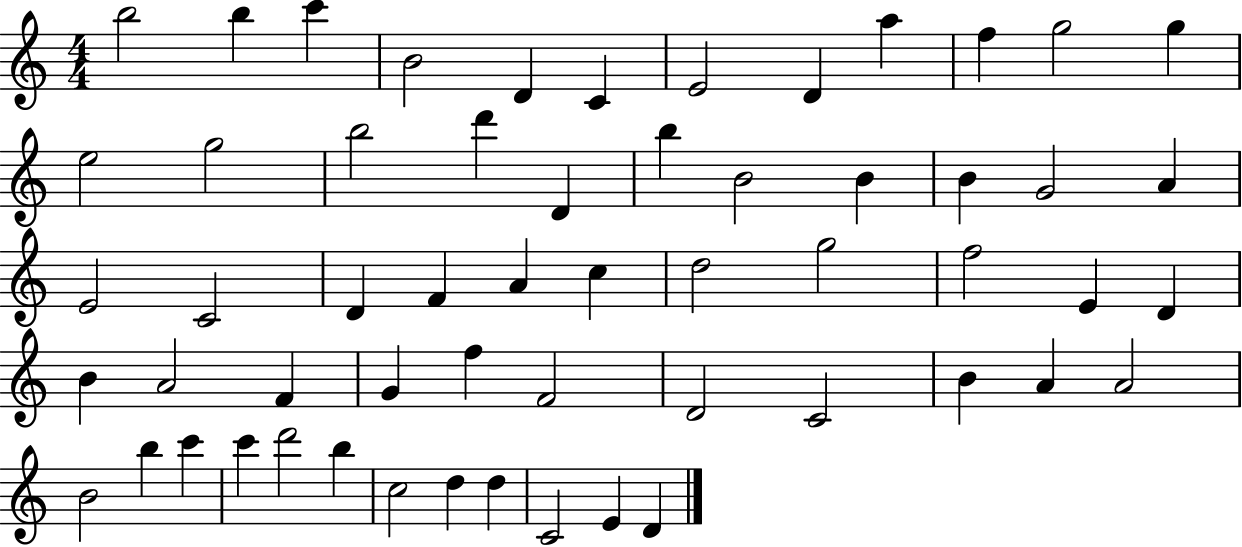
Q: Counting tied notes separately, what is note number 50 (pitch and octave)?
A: D6